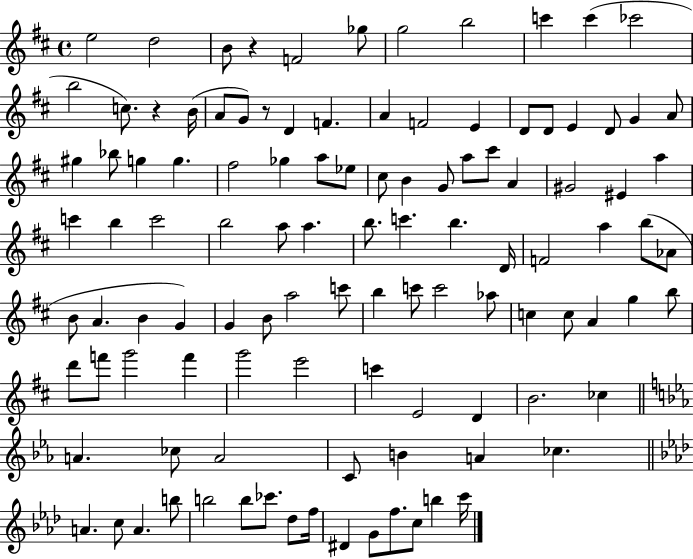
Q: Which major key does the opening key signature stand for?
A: D major